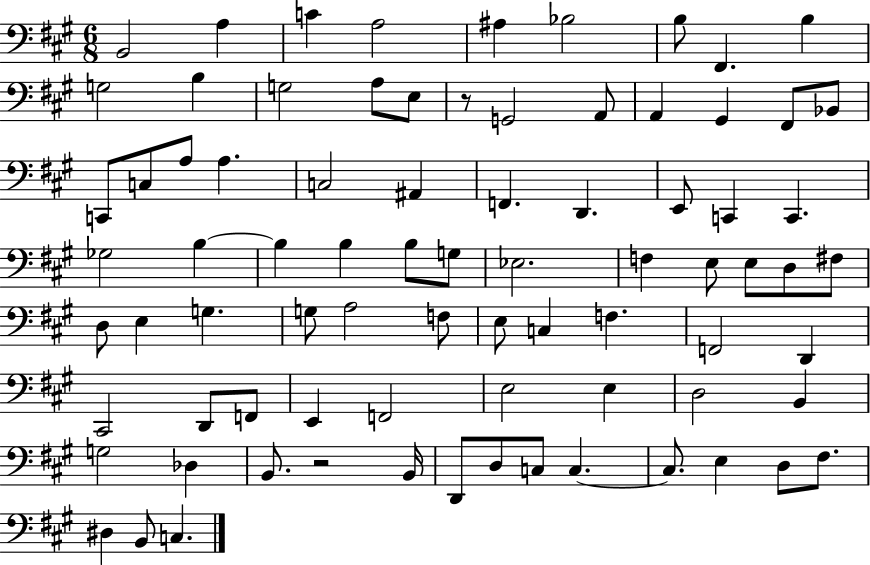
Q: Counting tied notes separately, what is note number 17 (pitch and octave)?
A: A2